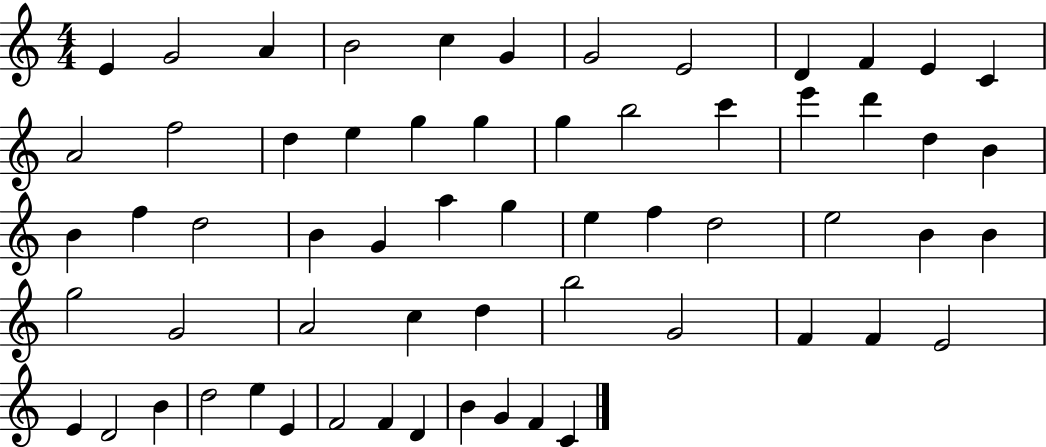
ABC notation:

X:1
T:
M:4/4
L:1/8
K:C
E2 G4 A2 | B4 c2 G2 | G4 E4 | D2 F2 E2 C2 |
A4 f4 | d2 e2 g2 g2 | g2 b4 c'2 | e'2 d'2 d2 B2 |
B2 f2 d4 | B2 G2 a2 g2 | e2 f2 d4 | e4 B2 B2 |
g4 G4 | A4 c2 d2 | b4 G4 | F2 F2 E4 |
E2 D4 B2 | d4 e2 E2 | F4 F2 D2 | B2 G2 F2 C2 |]